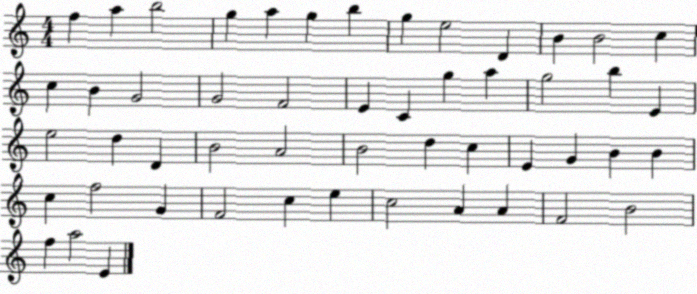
X:1
T:
M:4/4
L:1/8
K:C
f2 a2 b4 | g2 a2 g2 b2 | g2 e4 D2 | B2 B4 c2 |
c2 B2 G4 | G4 F4 | E2 C2 g2 a2 | g4 b2 E2 |
e4 d2 D2 | B4 A4 | B4 d2 c2 | E2 G2 B2 B2 |
c2 f4 G2 | F4 c2 e2 | c4 A2 A2 | F4 B4 |
f2 a4 E2 |]